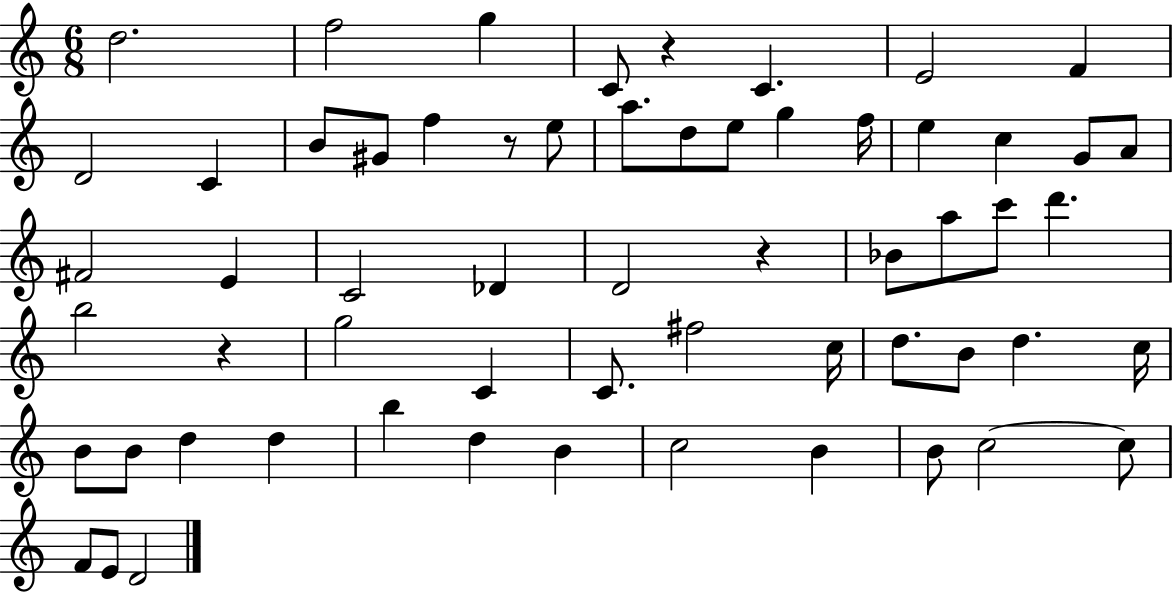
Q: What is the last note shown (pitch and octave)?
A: D4